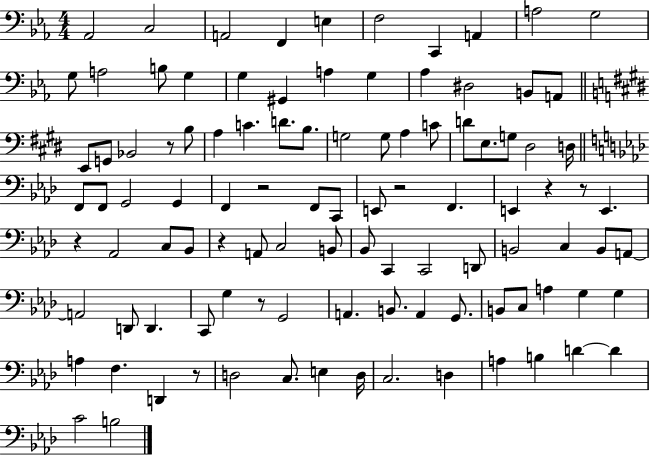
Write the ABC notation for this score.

X:1
T:
M:4/4
L:1/8
K:Eb clef=bass
A,,4 C,4 | =A,,4 F,,2 =E,2 | F,4 C,,2 =A,,2 | =A,4 G,4 |
G, =A,4 =B, G,2 | G,2 ^G,,2 =A,2 =G,2 | A,2 ^D,4 =B,, =A,, ||
K:E clef=bass
E,, =G,, _B,,4 z =B, | A,2 =C3 =D3/2 B,3/2 | =G,4 =G, A,2 =C | =D E,3/2 =G, ^D,4 =D,/2 ||
K:Ab clef=bass
F,, F,, G,,4 G,,2 | F,,2 z4 F,, C,, | =E,, z4 F,,3 | =E,,2 z2 z =E,,3 |
z2 A,,4 C, B,, | z2 =A,, C,4 =B,, | B,, C,,2 C,,4 =D,, | =B,,4 C,2 =B,, =A,,- |
=A,,4 =D,, =D,,3 | C,, G,2 z G,,4 | =A,,3 =B,,3/2 =A,,2 G,,3/2 | =B,, C, =A,2 G,2 G,2 |
=A,2 F,3 =D,,2 z | =D,4 C,3/2 =E,2 =D,/2 | C,6 =D,2 | =A,2 =B,2 =D2- =D2 |
C4 =B,4 |]